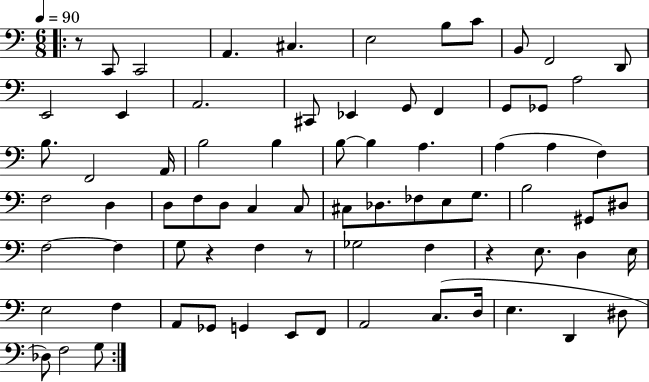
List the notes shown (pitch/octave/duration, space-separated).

R/e C2/e C2/h A2/q. C#3/q. E3/h B3/e C4/e B2/e F2/h D2/e E2/h E2/q A2/h. C#2/e Eb2/q G2/e F2/q G2/e Gb2/e A3/h B3/e. F2/h A2/s B3/h B3/q B3/e B3/q A3/q. A3/q A3/q F3/q F3/h D3/q D3/e F3/e D3/e C3/q C3/e C#3/e Db3/e. Fb3/e E3/e G3/e. B3/h G#2/e D#3/e F3/h F3/q G3/e R/q F3/q R/e Gb3/h F3/q R/q E3/e. D3/q E3/s E3/h F3/q A2/e Gb2/e G2/q E2/e F2/e A2/h C3/e. D3/s E3/q. D2/q D#3/e Db3/e F3/h G3/e